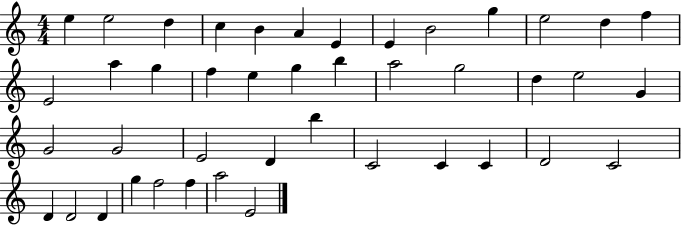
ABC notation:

X:1
T:
M:4/4
L:1/8
K:C
e2 e4 d2 | c2 B2 A2 E2 | E2 B4 g2 | e4 d2 f2 |
E4 a2 g2 | f2 e2 g2 b2 | a4 g4 | d2 e4 G2 |
G4 G4 | E4 D2 b2 | C4 C2 C2 | D4 C4 |
D2 D4 D2 | g2 f4 f2 | a4 E4 |]